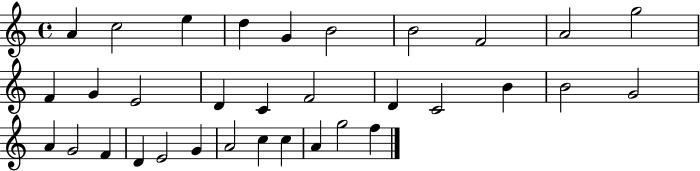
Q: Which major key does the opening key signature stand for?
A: C major